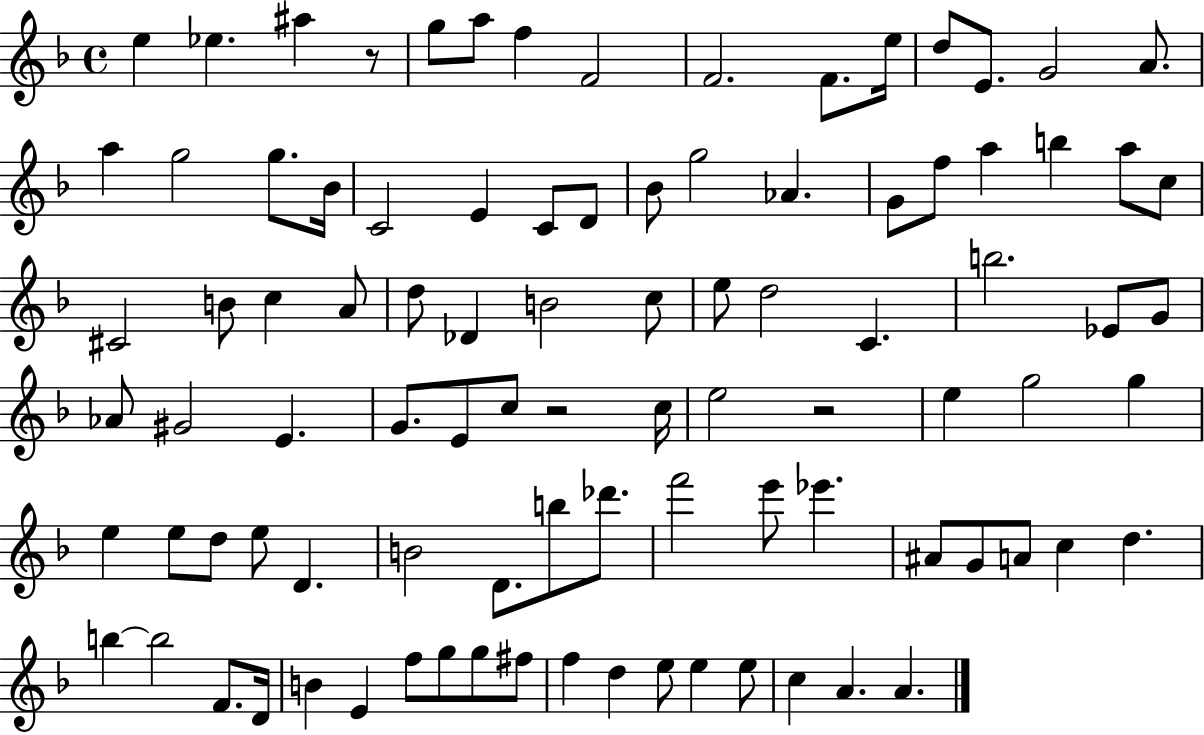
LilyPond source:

{
  \clef treble
  \time 4/4
  \defaultTimeSignature
  \key f \major
  e''4 ees''4. ais''4 r8 | g''8 a''8 f''4 f'2 | f'2. f'8. e''16 | d''8 e'8. g'2 a'8. | \break a''4 g''2 g''8. bes'16 | c'2 e'4 c'8 d'8 | bes'8 g''2 aes'4. | g'8 f''8 a''4 b''4 a''8 c''8 | \break cis'2 b'8 c''4 a'8 | d''8 des'4 b'2 c''8 | e''8 d''2 c'4. | b''2. ees'8 g'8 | \break aes'8 gis'2 e'4. | g'8. e'8 c''8 r2 c''16 | e''2 r2 | e''4 g''2 g''4 | \break e''4 e''8 d''8 e''8 d'4. | b'2 d'8. b''8 des'''8. | f'''2 e'''8 ees'''4. | ais'8 g'8 a'8 c''4 d''4. | \break b''4~ b''2 f'8. d'16 | b'4 e'4 f''8 g''8 g''8 fis''8 | f''4 d''4 e''8 e''4 e''8 | c''4 a'4. a'4. | \break \bar "|."
}